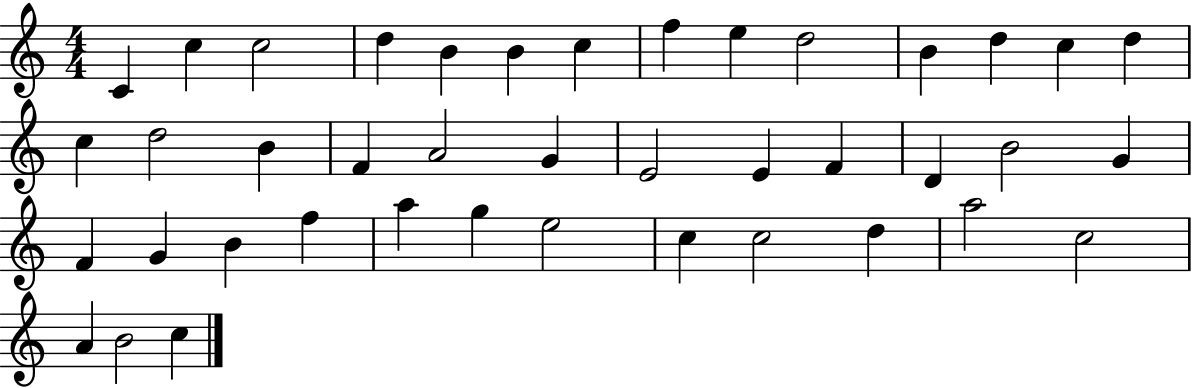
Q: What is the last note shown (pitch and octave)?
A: C5